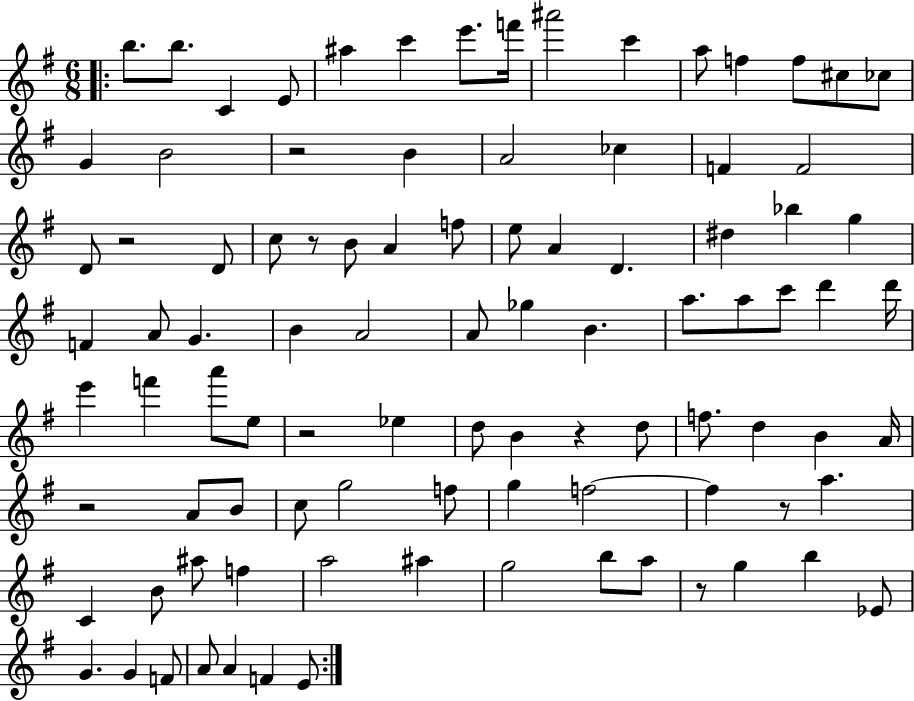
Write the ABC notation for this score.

X:1
T:
M:6/8
L:1/8
K:G
|: b3/2 b3/2 C2 E | ^a2 c'2 e'3/2 =f'/2 | ^a'4 c'2 | a =f2 =f ^c _c |
G2 B4 | z4 B2 | A4 _c2 | =F2 =F4 |
D z4 D | c z B A2 =f | e A2 D3 | ^d2 _b2 g2 |
=F2 A G3 | B2 A4 | A _g2 B3 | a3/2 a c' d'2 d'/2 |
e'2 =f'2 a' e | z4 _e2 | d B2 z2 d | =f3/2 d2 B2 A/2 |
z4 A B | c g4 =f | g2 =f4- | =f2 z a3 |
C2 B ^a =f2 | a4 ^a2 | g4 b a | z g2 b2 _E |
G3 G2 =F | A A2 =F2 E :|